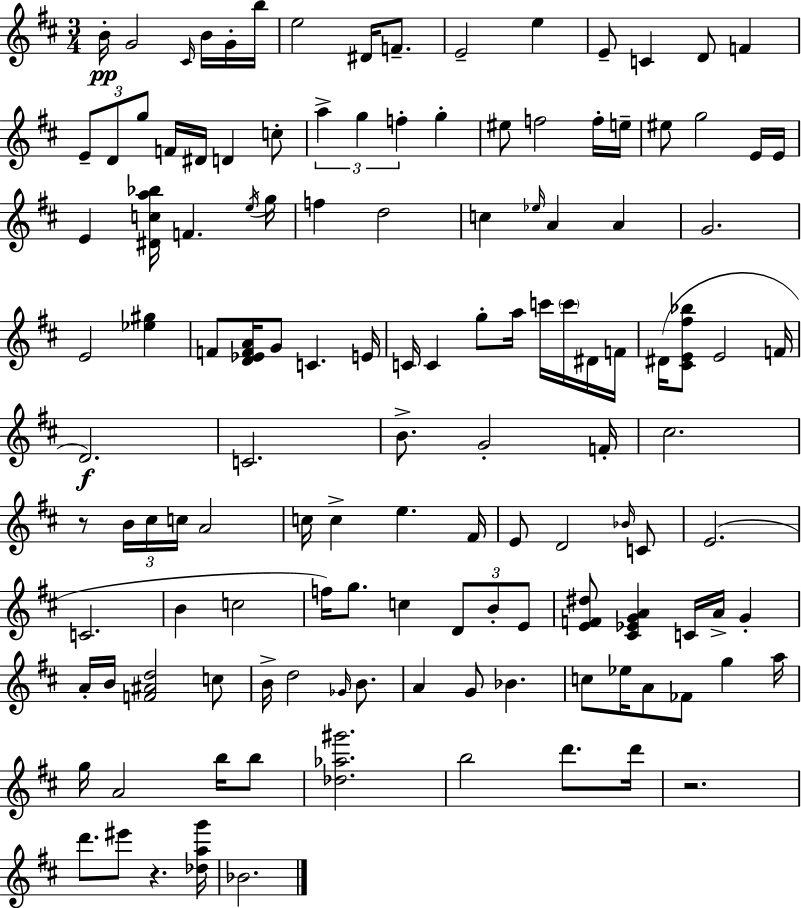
X:1
T:
M:3/4
L:1/8
K:D
!pp!.B/2 G4 {C/2} B/2 .G/2 b/2 | e4 ^D/2 !tenuto!=F3/2 | !tenuto!E4 e2 | !tenuto!E =C2 D =F2 |
(3!tenuto!E D g =F/2 ^D/2 =D2 .=c | (3!accent!a2 g2 .=f2 .g2 | ^e =f4 .=f/2 !tenuto!=e/2 | ^e g4 =E/2 =E/2 |
E2 [^D=ca_b]/2 =F3 {/e/2} g/2 | =f2 d4 | =c2 {_e/2} A2 A2 | G6 |
E4 [_e^g]2 | =F [D_E=FA]/2 G =C3 =E/2 | =C/2 =C2 .g a/2 =c'/2 =c'/2 ^D/2 =F/2 | (^D/2 [CEf_b] E4 =F/2 |
!f!D6) | =C6 | !accent!B3/2 .G4 .=F/2 | c6 |
z (3B/2 c/2 =c/2 A4 | =c/2 !accent!=c2 e3 F/2 | E D4 {_B/2} =C | (E6 |
=C6 | B2 =c4 | =f/2) g3/2 =c2 (3D .B E | [E=F^d] [C_EGA]2 =C/2 !accent!A/2 .G2 |
.A/2 B/2 [=F^Ad]4 =c | !accent!B/2 d4 {_G/2} B3/2 | A2 G _B3 | =c _e/2 A _F g2 a/2 |
g/2 A4 b/2 b | [_d_a^g']6 | b4 d'3/2 d'/2 | z6 |
d'3/2 ^e' z3 [_dag']/2 | _B6 |]